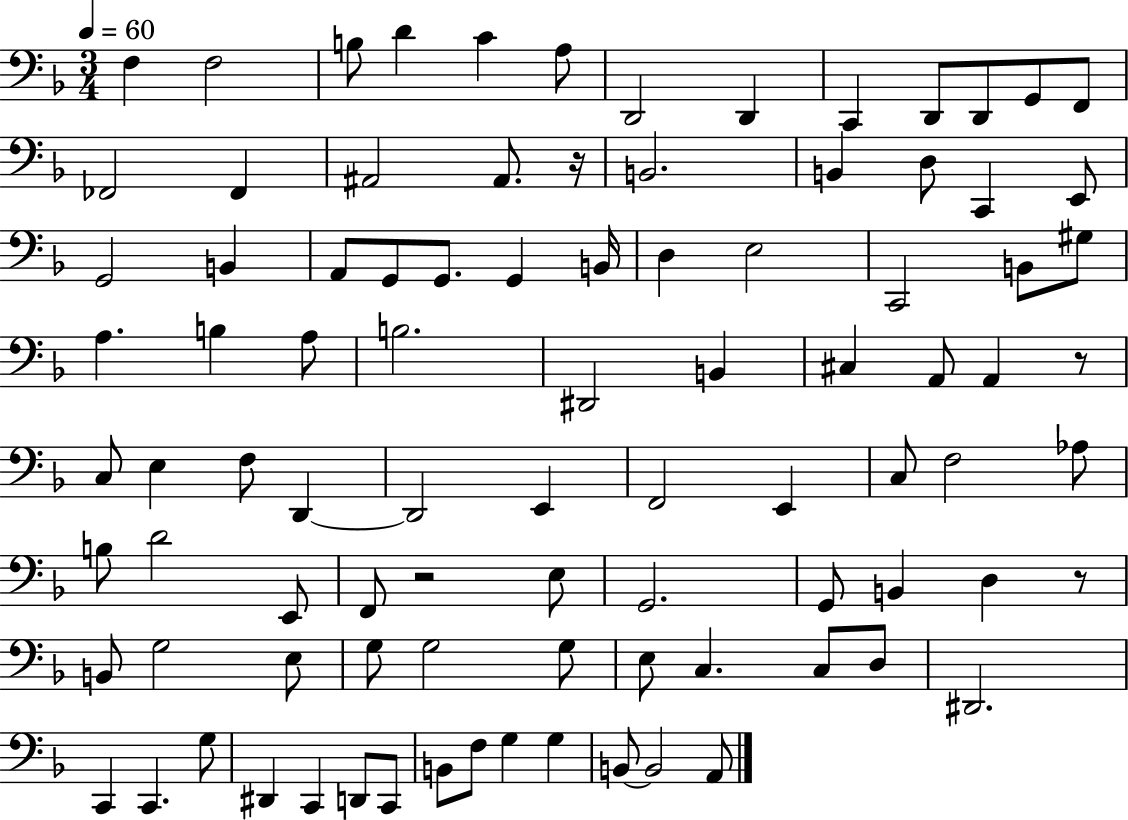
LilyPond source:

{
  \clef bass
  \numericTimeSignature
  \time 3/4
  \key f \major
  \tempo 4 = 60
  f4 f2 | b8 d'4 c'4 a8 | d,2 d,4 | c,4 d,8 d,8 g,8 f,8 | \break fes,2 fes,4 | ais,2 ais,8. r16 | b,2. | b,4 d8 c,4 e,8 | \break g,2 b,4 | a,8 g,8 g,8. g,4 b,16 | d4 e2 | c,2 b,8 gis8 | \break a4. b4 a8 | b2. | dis,2 b,4 | cis4 a,8 a,4 r8 | \break c8 e4 f8 d,4~ | d,2 e,4 | f,2 e,4 | c8 f2 aes8 | \break b8 d'2 e,8 | f,8 r2 e8 | g,2. | g,8 b,4 d4 r8 | \break b,8 g2 e8 | g8 g2 g8 | e8 c4. c8 d8 | dis,2. | \break c,4 c,4. g8 | dis,4 c,4 d,8 c,8 | b,8 f8 g4 g4 | b,8~ b,2 a,8 | \break \bar "|."
}